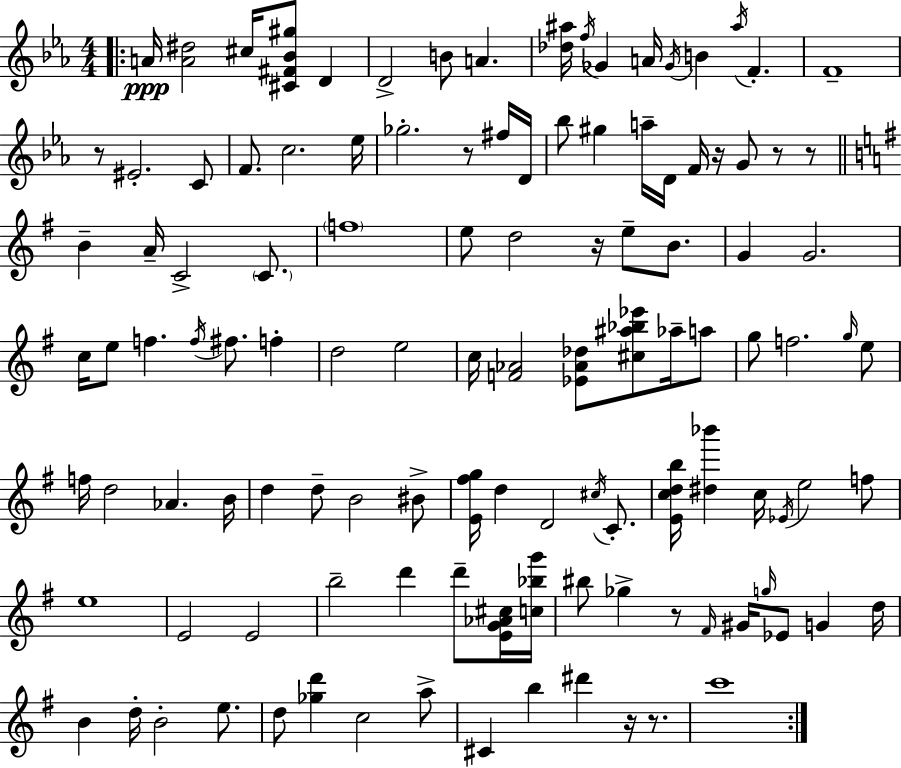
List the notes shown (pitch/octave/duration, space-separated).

A4/s [A4,D#5]/h C#5/s [C#4,F#4,Bb4,G#5]/e D4/q D4/h B4/e A4/q. [Db5,A#5]/s {F5/s} Gb4/q A4/s {Gb4/s} B4/q {A#5/s} F4/q. F4/w R/e E#4/h. C4/e F4/e. C5/h. Eb5/s Gb5/h. R/e F#5/s D4/s Bb5/e G#5/q A5/s D4/s F4/s R/s G4/e R/e R/e B4/q A4/s C4/h C4/e. F5/w E5/e D5/h R/s E5/e B4/e. G4/q G4/h. C5/s E5/e F5/q. {F5/s} F#5/e. F5/q D5/h E5/h C5/s [F4,Ab4]/h [Eb4,Ab4,Db5]/e [C#5,A#5,Bb5,Eb6]/e Ab5/s A5/e G5/e F5/h. {G5/s} E5/e F5/s D5/h Ab4/q. B4/s D5/q D5/e B4/h B#4/e [E4,F#5,G5]/s D5/q D4/h {C#5/s} C4/e. [E4,C5,D5,B5]/s [D#5,Bb6]/q C5/s {Eb4/s} E5/h F5/e E5/w E4/h E4/h B5/h D6/q D6/e [E4,G4,Ab4,C#5]/s [C5,Bb5,G6]/s B#5/e Gb5/q R/e {F#4/s} G#4/s {G5/s} Eb4/e G4/q D5/s B4/q D5/s B4/h E5/e. D5/e [Gb5,D6]/q C5/h A5/e C#4/q B5/q D#6/q R/s R/e. C6/w